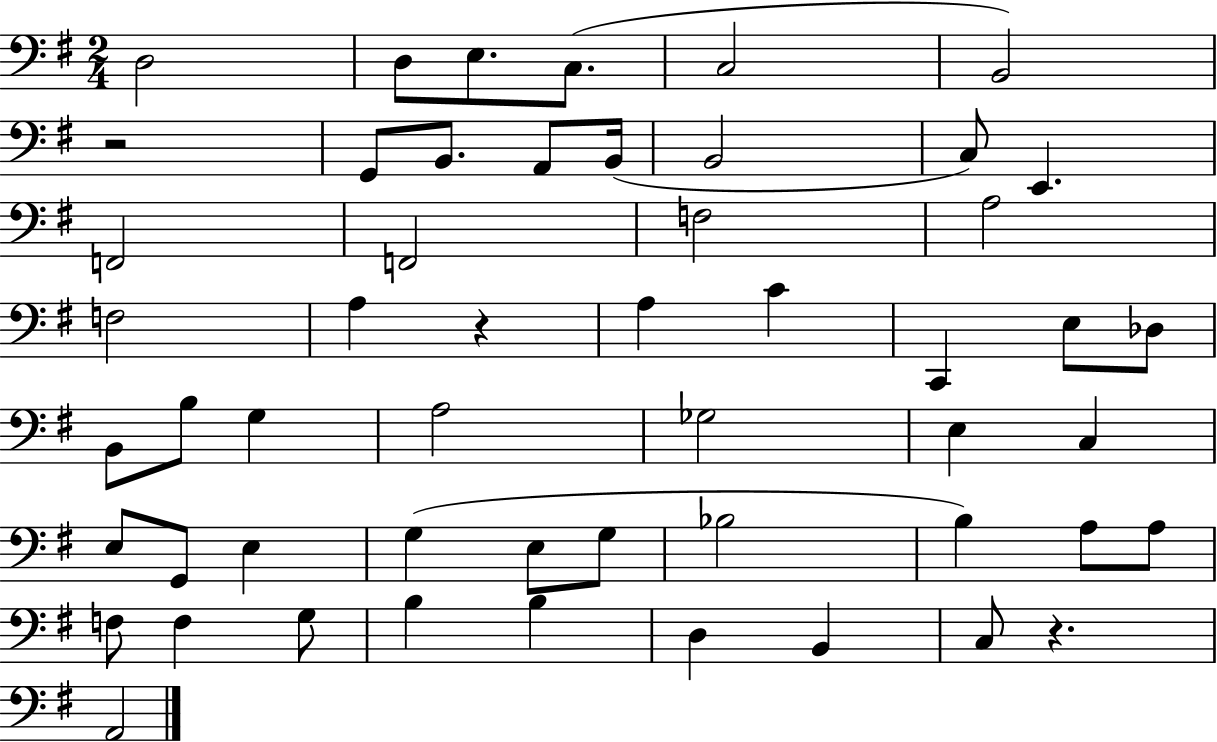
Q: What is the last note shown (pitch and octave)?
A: A2